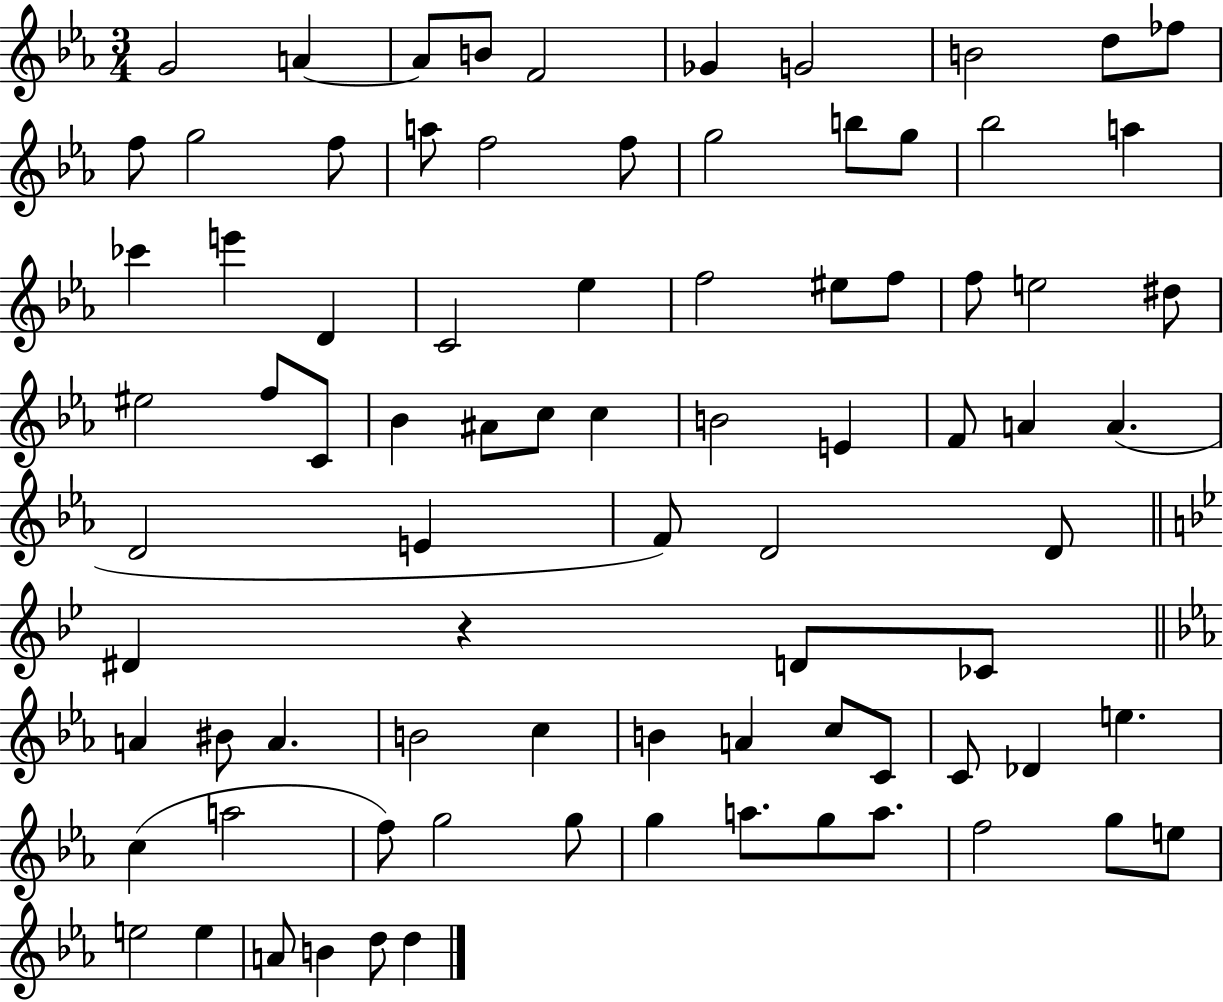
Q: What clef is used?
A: treble